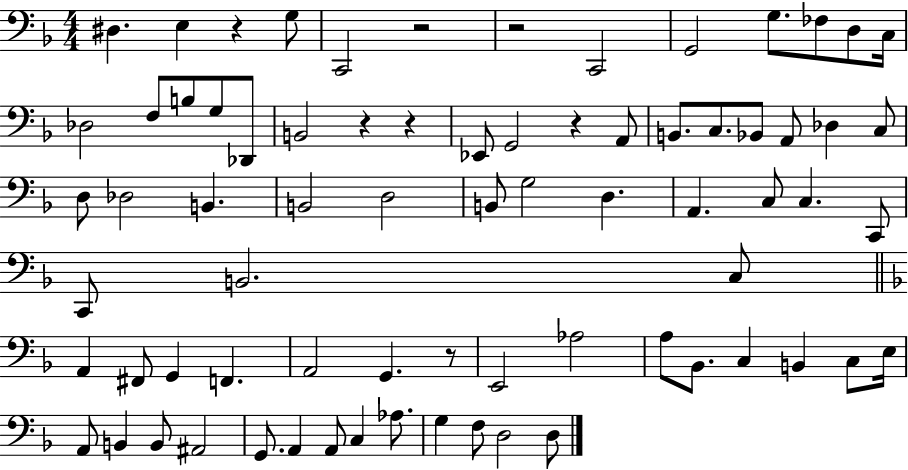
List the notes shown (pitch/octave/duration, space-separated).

D#3/q. E3/q R/q G3/e C2/h R/h R/h C2/h G2/h G3/e. Fb3/e D3/e C3/s Db3/h F3/e B3/e G3/e Db2/e B2/h R/q R/q Eb2/e G2/h R/q A2/e B2/e. C3/e. Bb2/e A2/e Db3/q C3/e D3/e Db3/h B2/q. B2/h D3/h B2/e G3/h D3/q. A2/q. C3/e C3/q. C2/e C2/e B2/h. C3/e A2/q F#2/e G2/q F2/q. A2/h G2/q. R/e E2/h Ab3/h A3/e Bb2/e. C3/q B2/q C3/e E3/s A2/e B2/q B2/e A#2/h G2/e. A2/q A2/e C3/q Ab3/e. G3/q F3/e D3/h D3/e